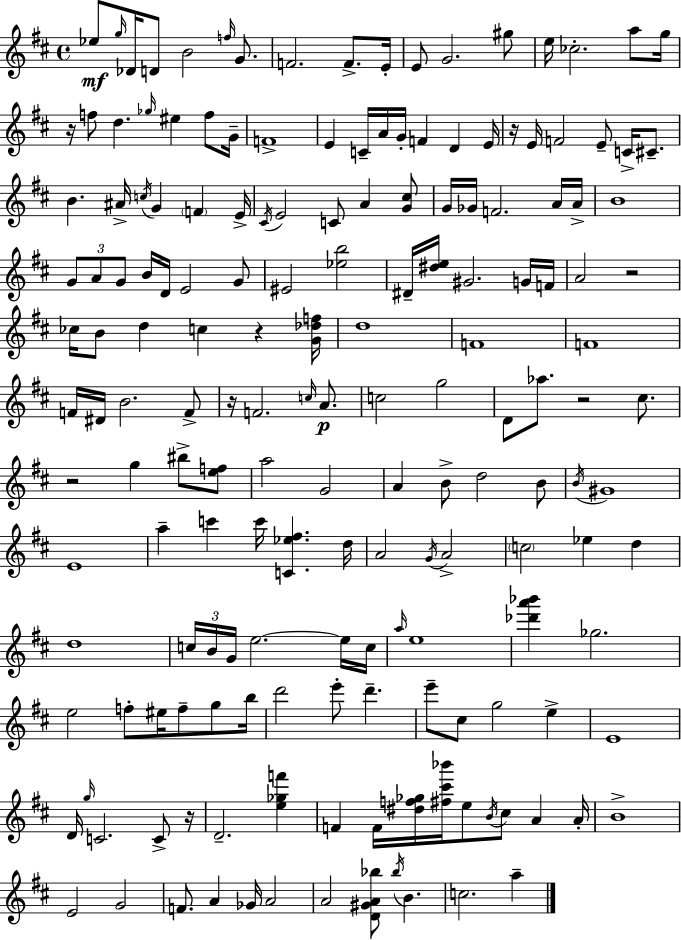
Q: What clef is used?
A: treble